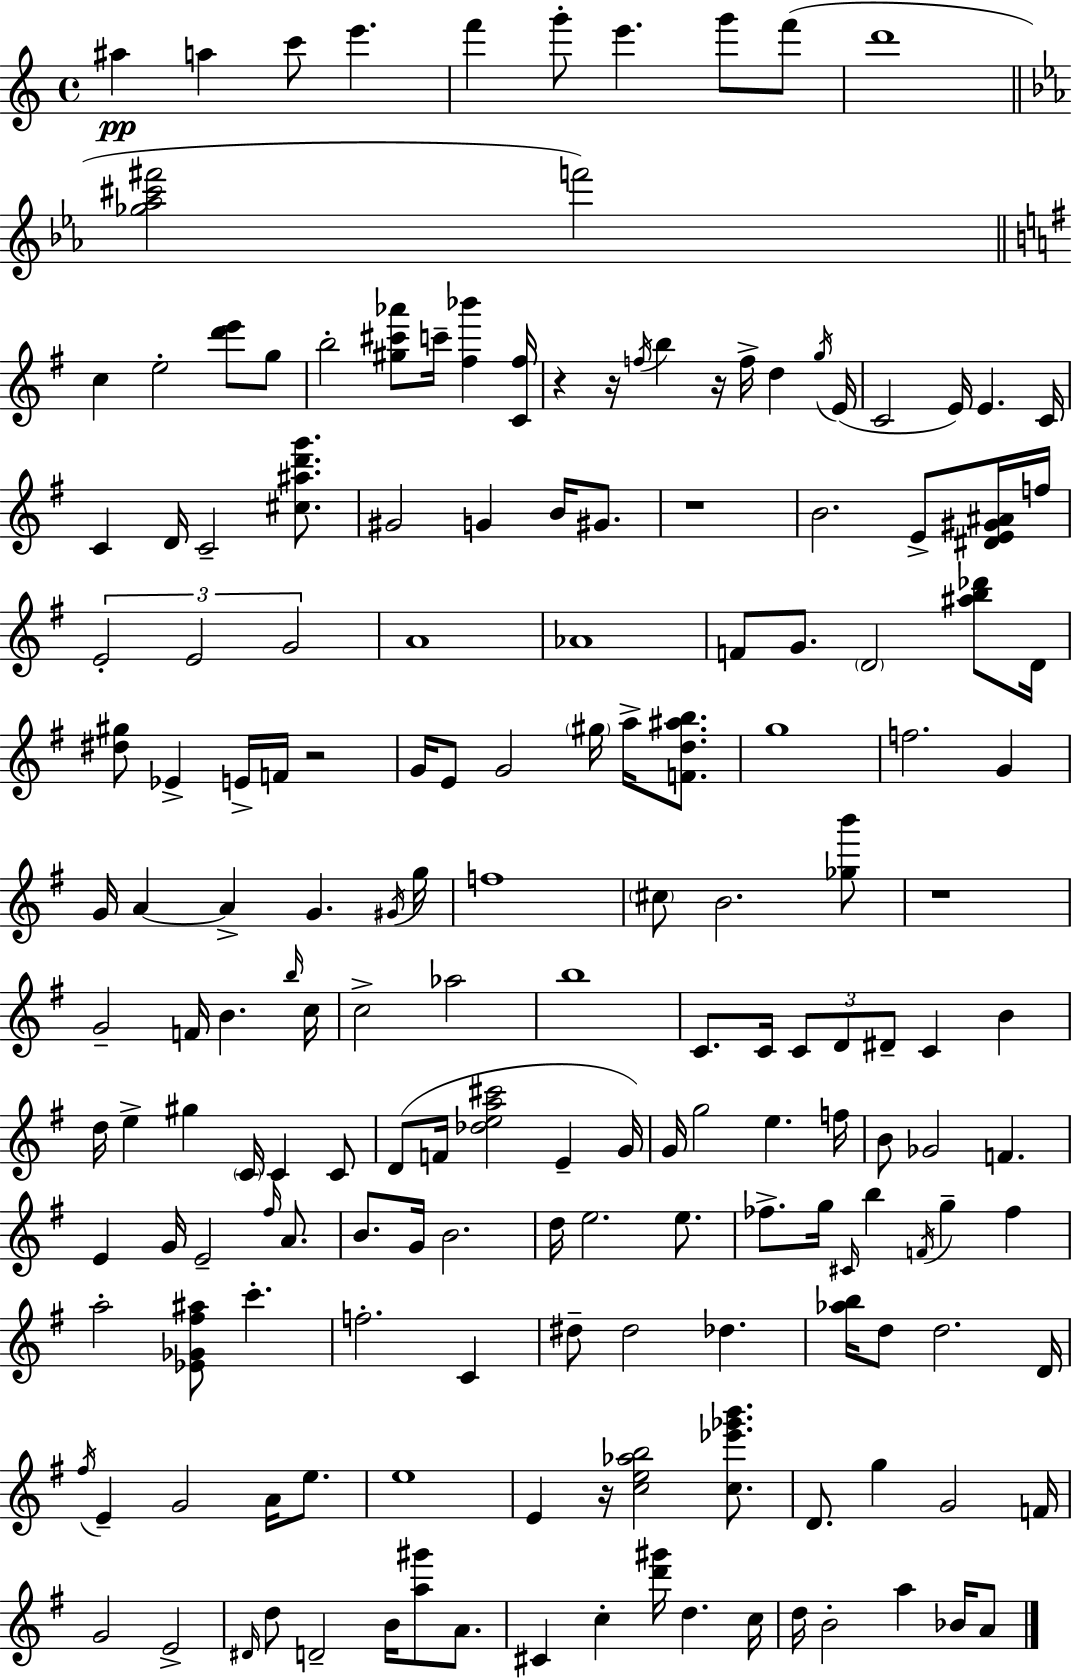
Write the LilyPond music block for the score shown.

{
  \clef treble
  \time 4/4
  \defaultTimeSignature
  \key c \major
  ais''4\pp a''4 c'''8 e'''4. | f'''4 g'''8-. e'''4. g'''8 f'''8( | d'''1 | \bar "||" \break \key ees \major <ges'' aes'' cis''' fis'''>2 f'''2) | \bar "||" \break \key g \major c''4 e''2-. <d''' e'''>8 g''8 | b''2-. <gis'' cis''' aes'''>8 c'''16-- <fis'' bes'''>4 <c' fis''>16 | r4 r16 \acciaccatura { f''16 } b''4 r16 f''16-> d''4 \acciaccatura { g''16 } e'16( | c'2 e'16) e'4. c'16 | \break c'4 d'16 c'2-- <cis'' ais'' d''' g'''>8. | gis'2 g'4 b'16 gis'8. | r1 | b'2. e'8-> <dis' e' gis' ais'>16 f''16 | \break \tuplet 3/2 { e'2-. e'2 g'2 } | a'1 | aes'1 | f'8 g'8. \parenthesize d'2 <ais'' b'' des'''>8 d'16 | \break <dis'' gis''>8 ees'4-> e'16-> f'16 r2 | g'16 e'8 g'2 \parenthesize gis''16 a''16-> <f' d'' ais'' b''>8. | g''1 | f''2. g'4 | \break g'16 a'4~ a'4-> g'4. \acciaccatura { gis'16 } g''16 | f''1 | \parenthesize cis''8 b'2. <ges'' b'''>8 | r1 | \break g'2-- f'16 b'4. \grace { b''16 } c''16 | c''2-> aes''2 | b''1 | c'8. c'16 \tuplet 3/2 { c'8 d'8 dis'8-- } c'4 b'4 | \break d''16 e''4-> gis''4 \parenthesize c'16 c'4 c'8 | d'8( f'16 <des'' e'' a'' cis'''>2 e'4-- g'16) | g'16 g''2 e''4. f''16 | b'8 ges'2 f'4. | \break e'4 g'16 e'2-- \grace { fis''16 } a'8. | b'8. g'16 b'2. | d''16 e''2. e''8. | fes''8.-> g''16 \grace { cis'16 } b''4 \acciaccatura { f'16 } g''4-- fes''4 | \break a''2-. <ees' ges' fis'' ais''>8 c'''4.-. | f''2.-. c'4 | dis''8-- dis''2 des''4. | <aes'' b''>16 d''8 d''2. d'16 | \break \acciaccatura { fis''16 } e'4-- g'2 a'16 e''8. | e''1 | e'4 r16 <c'' e'' aes'' b''>2 <c'' ees''' ges''' b'''>8. | d'8. g''4 g'2 f'16 | \break g'2 e'2-> | \grace { dis'16 } d''8 d'2-- b'16 <a'' gis'''>8 a'8. | cis'4 c''4-. <d''' gis'''>16 d''4. c''16 | d''16 b'2-. a''4 bes'16 a'8 | \break \bar "|."
}